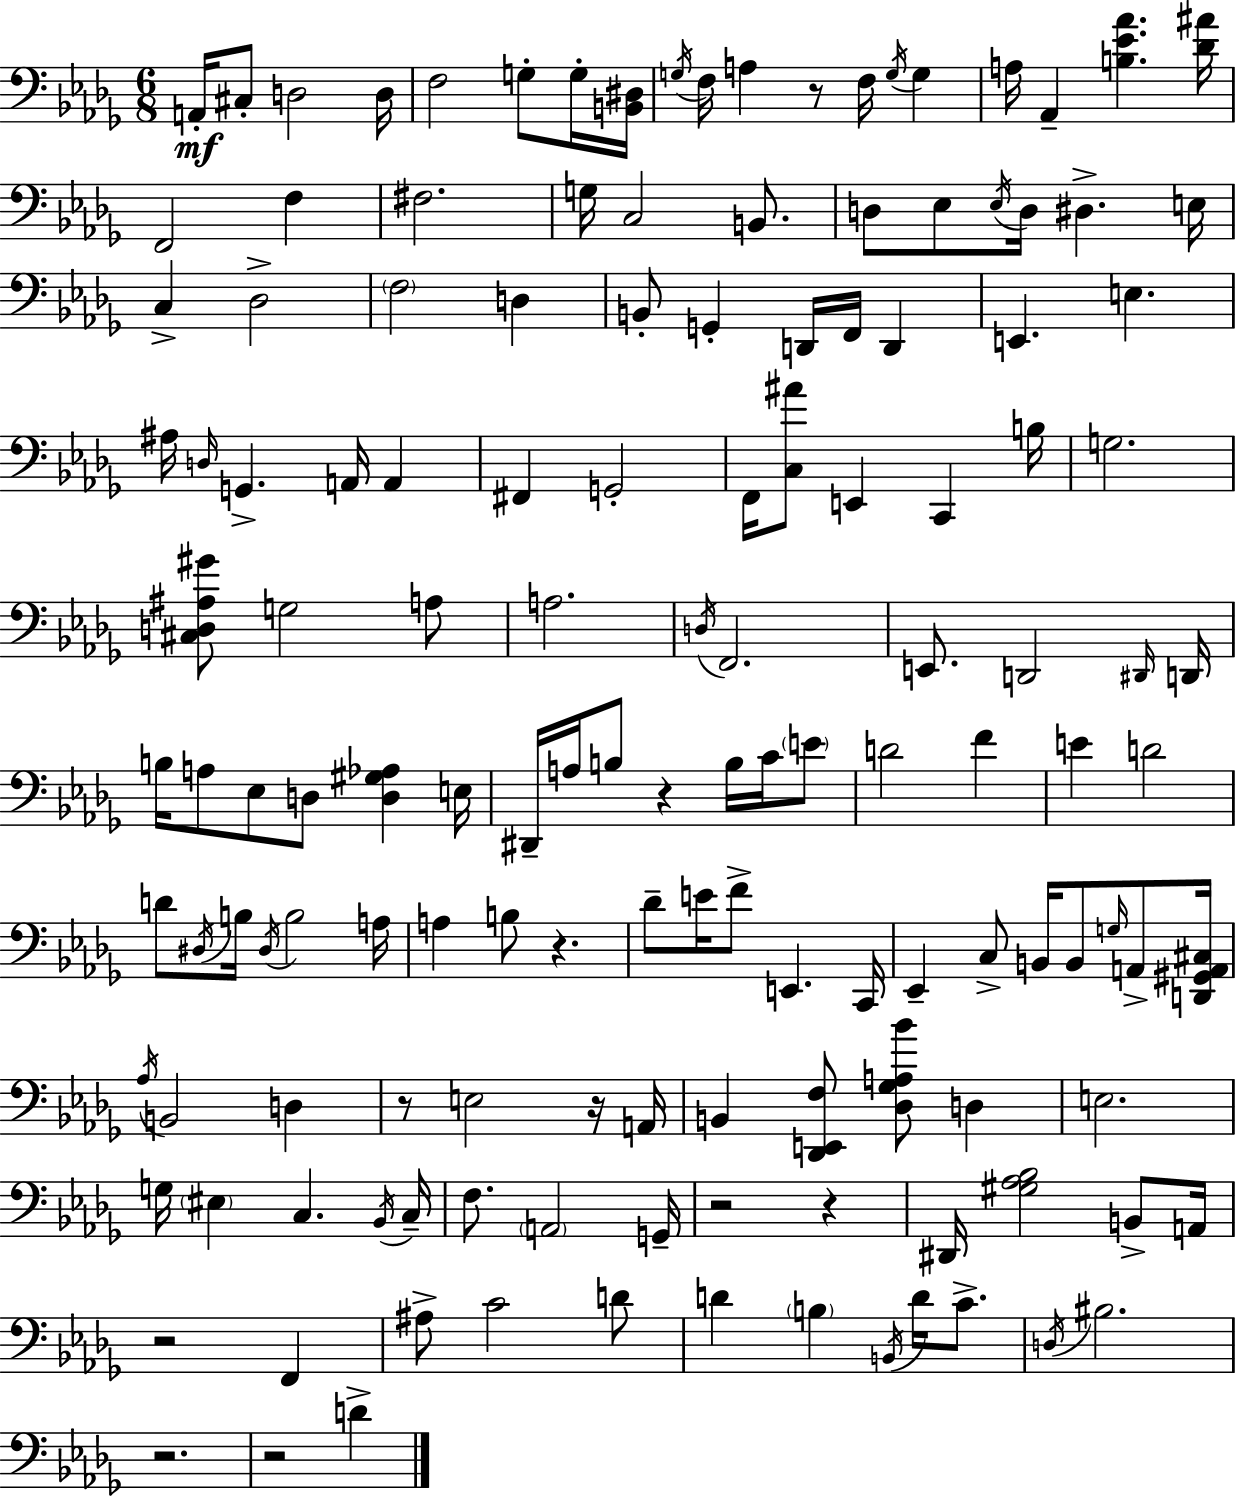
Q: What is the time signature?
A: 6/8